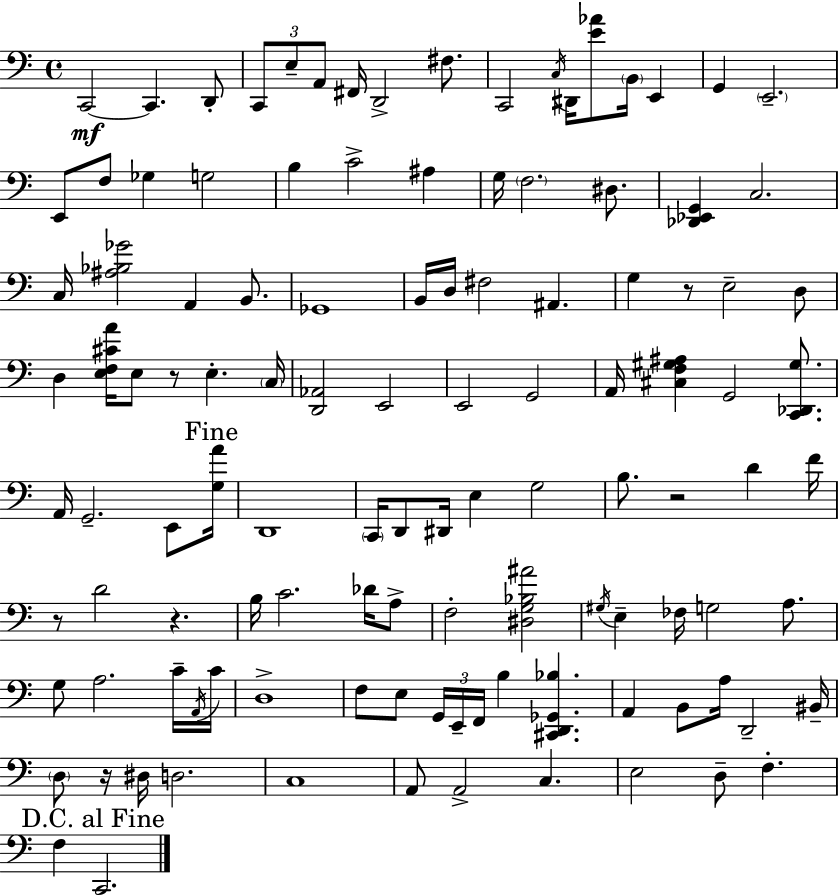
X:1
T:
M:C
L:1/8
K:C clef=bass
!mf!C,,4- C,,3 .D,, | (3C,, !tenuto!E, A,, ^F,,/2 !accent!D,,4 ^F,3/2 | C,,4 {/C,/2} ^D,,/2 [E_A] B,,/2 E,,2 | G,,2 !tenuto!E,,6 |
E,, F, _G,2 =G,4 | B,2 !accent!C4 ^A,2 | G,/2 F,6 ^D,3/2 | [_D,,_E,,G,,]2 C,6 |
C,/2 [^A,_B,_G]4 =A,,2 =B,,3/2 | _G,,8 | B,,/2 D,/2 ^F,4 ^A,,3 | G,2 z !tenuto!E,4 D, |
D,2 [E,F,^CA]/2 E, z .E,3 =C,/2 | [D,,_A,,]4 E,,4 | E,,4 G,,4 | A,,/2 [^C,F,^G,^A,]2 =G,,4 [=C,,_D,,^G,]3/2 |
A,,/2 !tenuto!G,,6 E,, [G,A]/2 "^Fine"| D,,8 | C,,/2 D,, ^D,,/2 E,2 G,4 | B,3/2 z4 D2 F/2 |
z D4 z3 | B,/2 C6 _D/2 !accent!A, | .F,4 [^D,G,_B,^A]4 | {/^G,/2} !tenuto!E,2 _F,/2 =G,4 A,3/2 |
G, A,6 !tenuto!C/2 {/A,,/2} C/2 | !accent!D,8 | F, E, (3G,,/2 !tenuto!E,,/2 F,,/2 B,2 [^C,,D,,_G,,_B,]3 | A,,2 B,, A,/2 !tenuto!D,,4 !tenuto!^B,,/2 |
D, z/2 ^D,/2 =D,6 | C,8 | A,, !accent!A,,4 C,3 | E,4 !tenuto!D, .F,3 |
F,2 C,,6 "^D.C. al Fine"|]